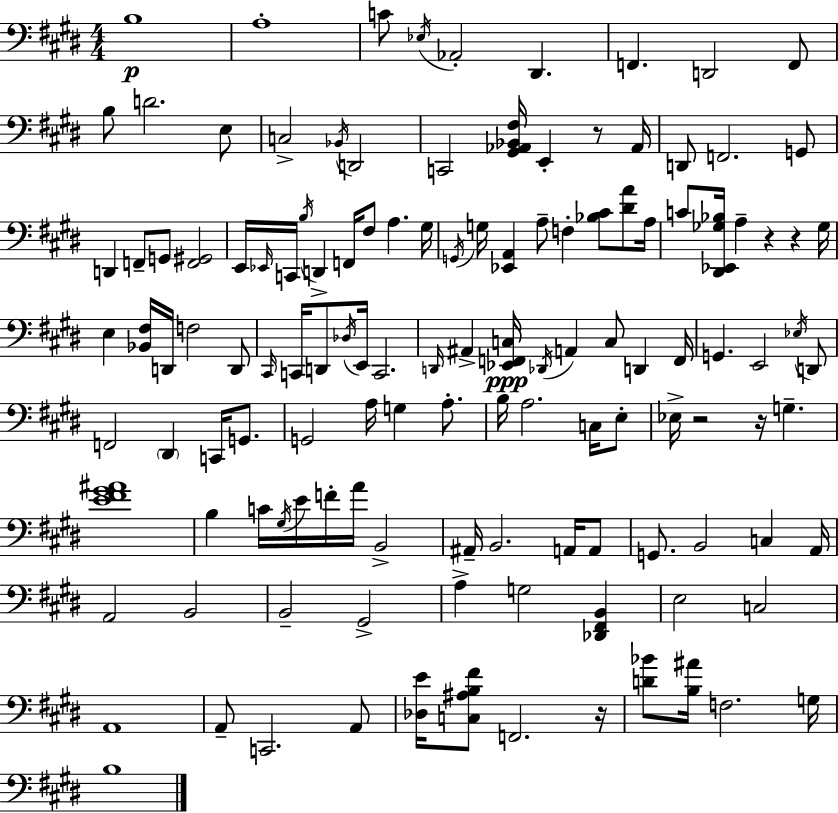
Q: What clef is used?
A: bass